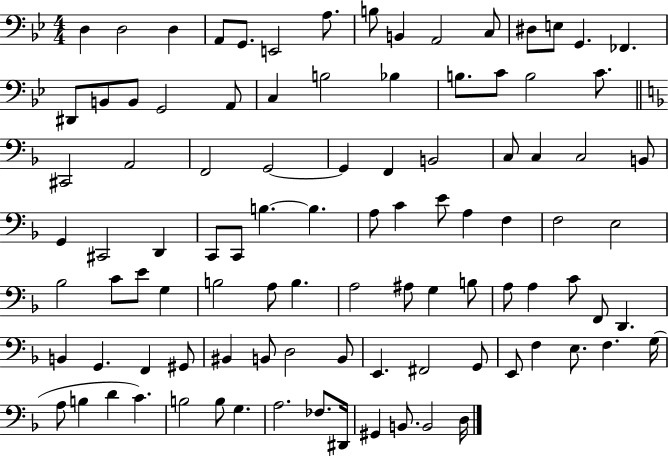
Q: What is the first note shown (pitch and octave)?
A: D3